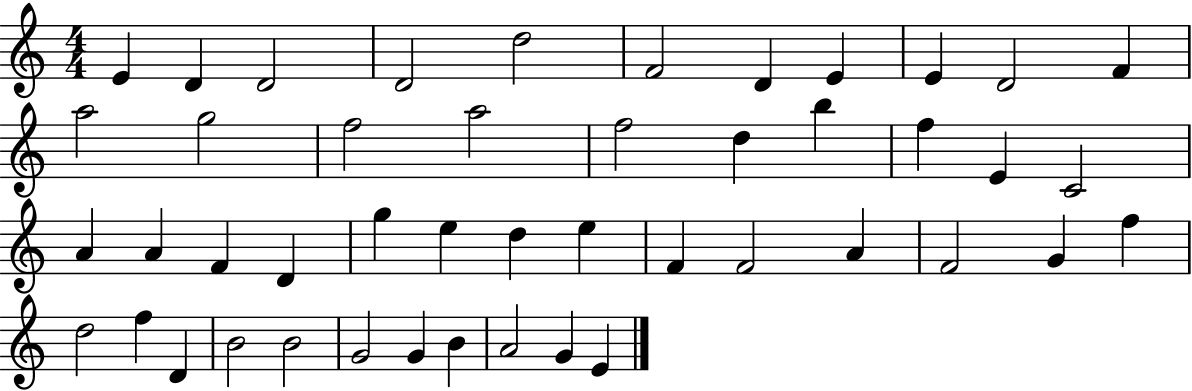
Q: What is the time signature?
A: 4/4